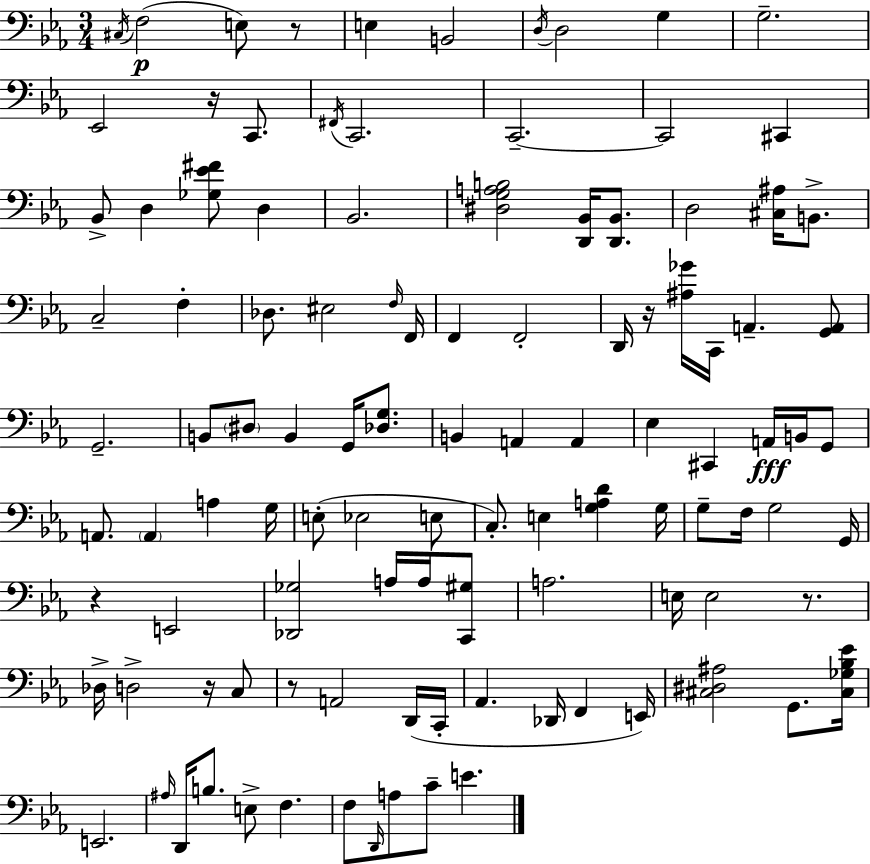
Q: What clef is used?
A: bass